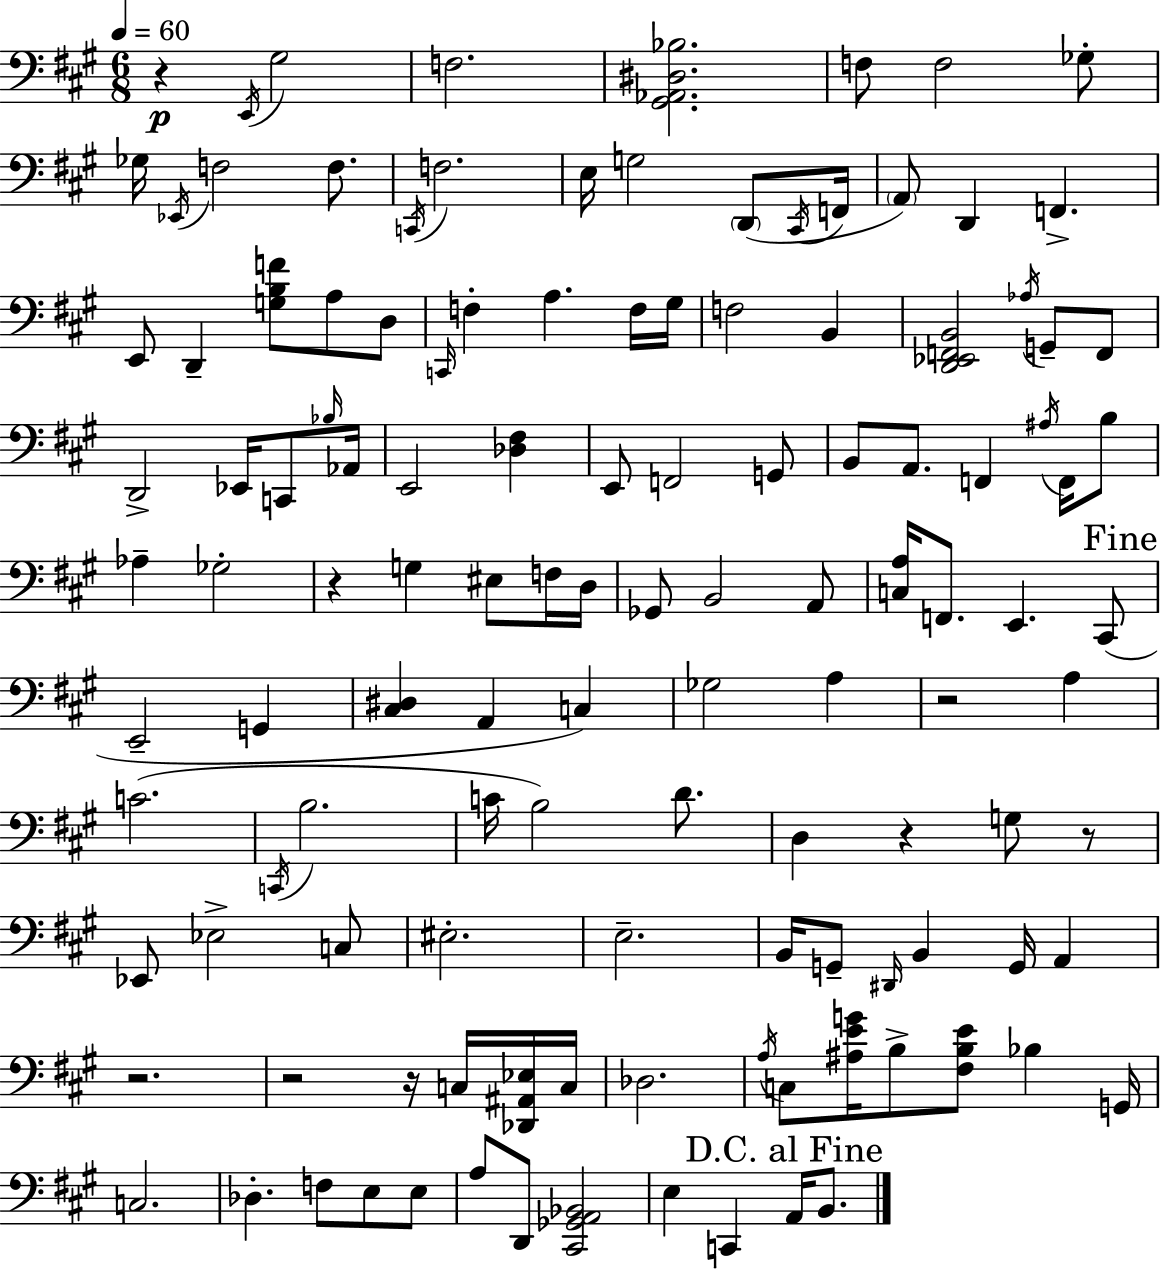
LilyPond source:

{
  \clef bass
  \numericTimeSignature
  \time 6/8
  \key a \major
  \tempo 4 = 60
  r4\p \acciaccatura { e,16 } gis2 | f2. | <gis, aes, dis bes>2. | f8 f2 ges8-. | \break ges16 \acciaccatura { ees,16 } f2 f8. | \acciaccatura { c,16 } f2. | e16 g2 \parenthesize d,8( \acciaccatura { cis,16 } f,16 | \parenthesize a,8) d,4 f,4.-> | \break e,8 d,4-- <g b f'>8 a8 d8 | \grace { c,16 } f4-. a4. f16 gis16 | f2 b,4 | <d, ees, f, b,>2 \acciaccatura { aes16 } g,8-- f,8 | \break d,2-> ees,16 c,8 \grace { bes16 } aes,16 | e,2 <des fis>4 | e,8 f,2 g,8 | b,8 a,8. f,4 \acciaccatura { ais16 } f,16 b8 | \break aes4-- ges2-. | r4 g4 eis8 f16 d16 | ges,8 b,2 a,8 | <c a>16 f,8. e,4. cis,8( | \break \once \override Score.RehearsalMark.break-visibility = #begin-of-line-invisible \once \override Score.RehearsalMark.self-alignment-X = #RIGHT \mark "Fine" e,2-- g,4 | <cis dis>4 a,4 c4) | ges2 a4 | r2 a4 | \break c'2.( | \acciaccatura { c,16 } b2. | c'16 b2) d'8. | d4 r4 g8 r8 | \break ees,8 ees2-> c8 | eis2.-. | e2.-- | b,16 g,8-- \grace { dis,16 } b,4 g,16 a,4 | \break r2. | r2 r16 c16 <des, ais, ees>16 c16 | des2. | \acciaccatura { a16 } c8 <ais e' g'>16 b8-> <fis b e'>8 bes4 g,16 | \break c2. | des4.-. f8 e8 e8 | a8 d,8 <cis, ges, a, bes,>2 | e4 c,4 a,16 b,8. | \break \once \override Score.RehearsalMark.break-visibility = #begin-of-line-invisible \once \override Score.RehearsalMark.self-alignment-X = #RIGHT \mark "D.C. al Fine" \bar "|."
}